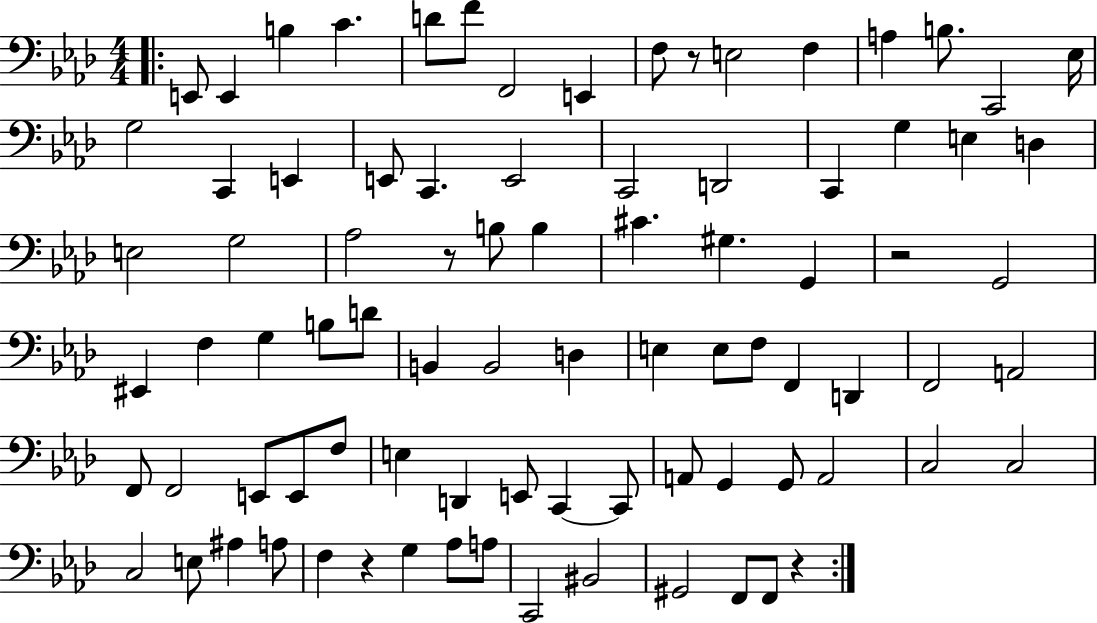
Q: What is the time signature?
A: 4/4